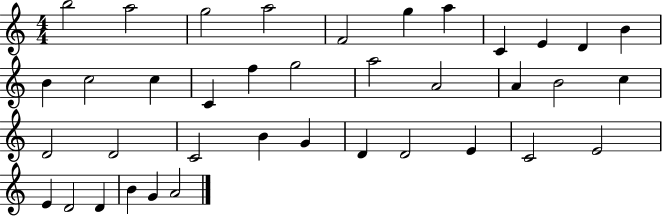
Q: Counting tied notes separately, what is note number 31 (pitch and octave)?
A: C4